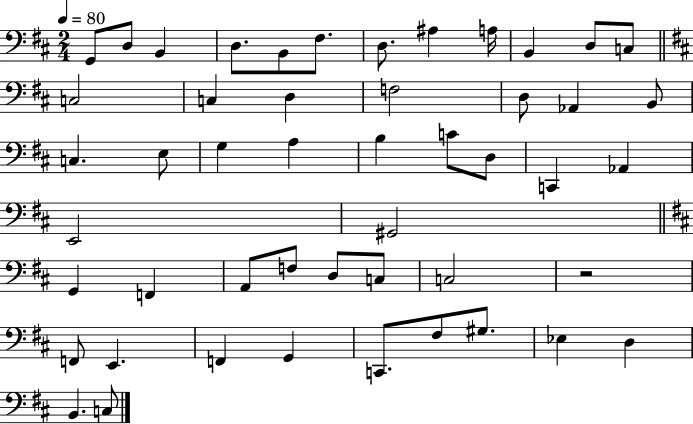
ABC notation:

X:1
T:
M:2/4
L:1/8
Q:1/4=80
K:D clef=bass
G,, D, B,,2 | D,3/2 B,, F,3/2 | D,3/2 ^A,2 =A,/2 | B,,2 D, =C, ||
K:D clef=bass
=C,4 | =C,2 D,2 | =F,4 | D, _A,,2 B,, |
=C,3 E, | G,2 A,2 | B,2 =C D, | =C,,2 _A,,2 |
E,,4 | ^G,,4 ||
K:D clef=bass
G,,2 =F,,2 | A,, =F, D, =C, | =C,4 | z4 |
=F,, E,,3 | =F,,2 G,,2 | =C,,3/2 F, ^G,3/2 | _E,2 D,2 |
B,,3 =C, |]